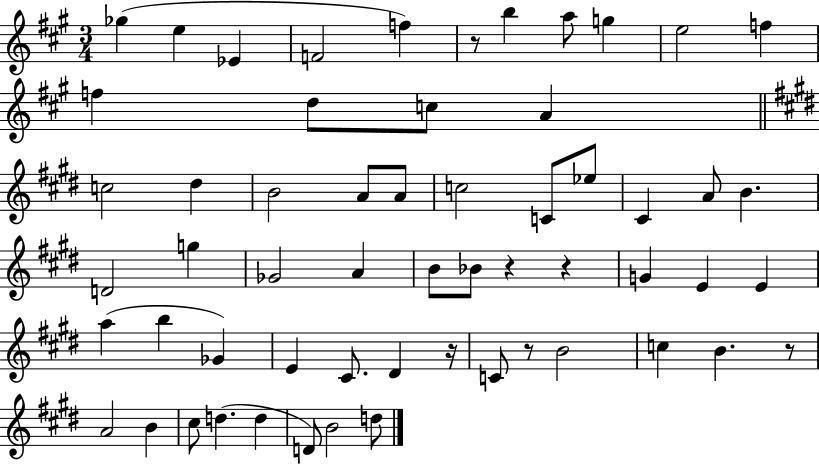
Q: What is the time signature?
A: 3/4